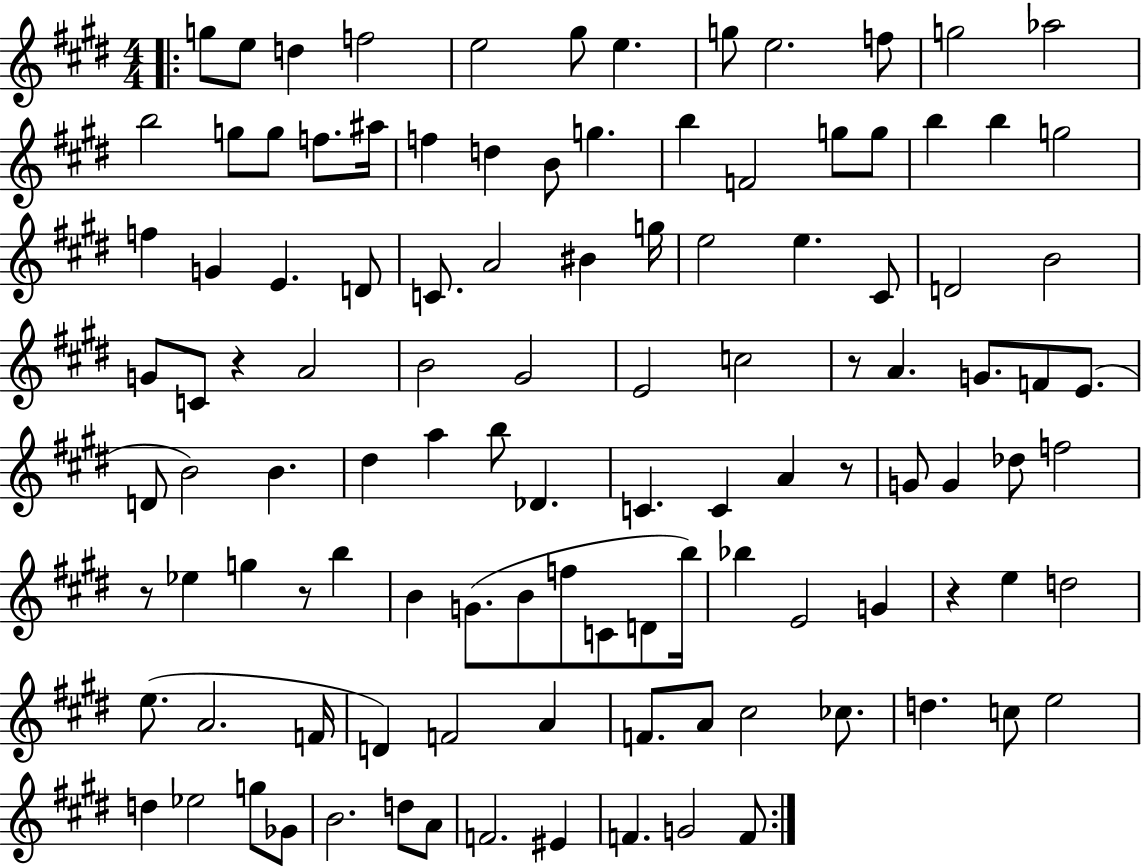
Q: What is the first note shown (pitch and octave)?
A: G5